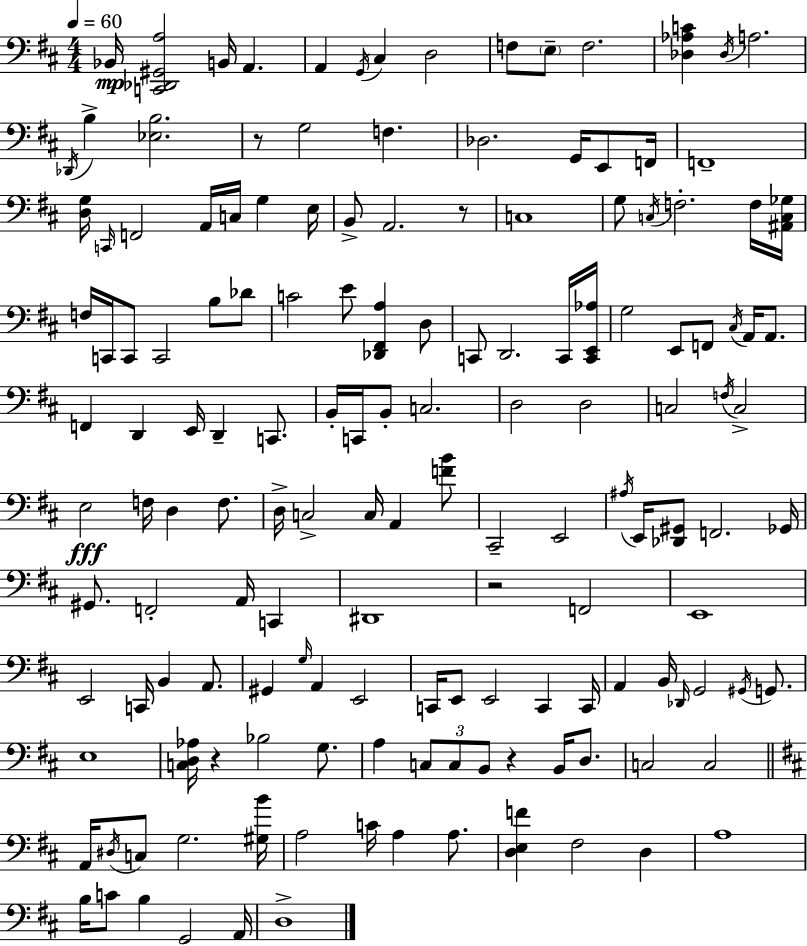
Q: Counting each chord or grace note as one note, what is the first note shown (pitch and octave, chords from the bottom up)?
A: Bb2